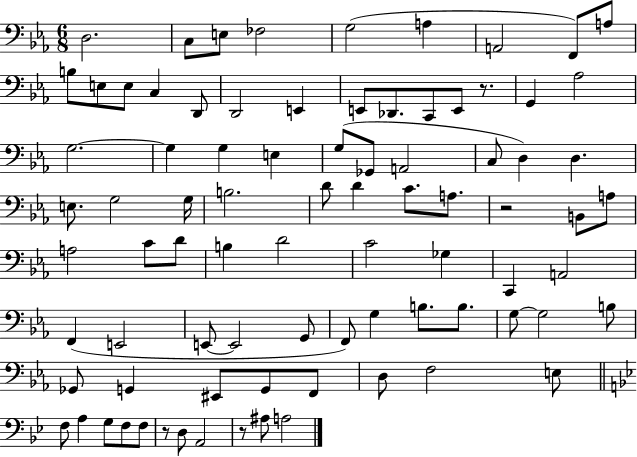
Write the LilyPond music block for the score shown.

{
  \clef bass
  \numericTimeSignature
  \time 6/8
  \key ees \major
  d2. | c8 e8 fes2 | g2( a4 | a,2 f,8) a8 | \break b8 e8 e8 c4 d,8 | d,2 e,4 | e,8 des,8. c,8 e,8 r8. | g,4 aes2 | \break g2.~ | g4 g4 e4 | g8( ges,8 a,2 | c8 d4) d4. | \break e8. g2 g16 | b2. | d'8 d'4 c'8. a8. | r2 b,8 a8 | \break a2 c'8 d'8 | b4 d'2 | c'2 ges4 | c,4 a,2 | \break f,4( e,2 | e,8~ e,2 g,8 | f,8) g4 b8. b8. | g8~ g2 b8 | \break ges,8 g,4 eis,8 g,8 f,8 | d8 f2 e8 | \bar "||" \break \key g \minor f8 a4 g8 f8 f8 | r8 d8 a,2 | r8 ais8 a2 | \bar "|."
}